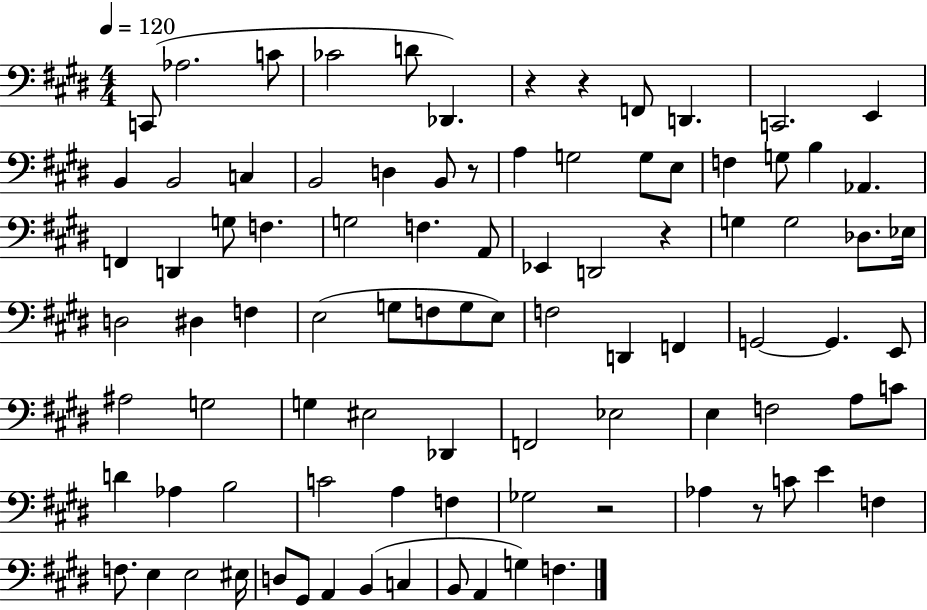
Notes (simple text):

C2/e Ab3/h. C4/e Cb4/h D4/e Db2/q. R/q R/q F2/e D2/q. C2/h. E2/q B2/q B2/h C3/q B2/h D3/q B2/e R/e A3/q G3/h G3/e E3/e F3/q G3/e B3/q Ab2/q. F2/q D2/q G3/e F3/q. G3/h F3/q. A2/e Eb2/q D2/h R/q G3/q G3/h Db3/e. Eb3/s D3/h D#3/q F3/q E3/h G3/e F3/e G3/e E3/e F3/h D2/q F2/q G2/h G2/q. E2/e A#3/h G3/h G3/q E#3/h Db2/q F2/h Eb3/h E3/q F3/h A3/e C4/e D4/q Ab3/q B3/h C4/h A3/q F3/q Gb3/h R/h Ab3/q R/e C4/e E4/q F3/q F3/e. E3/q E3/h E#3/s D3/e G#2/e A2/q B2/q C3/q B2/e A2/q G3/q F3/q.